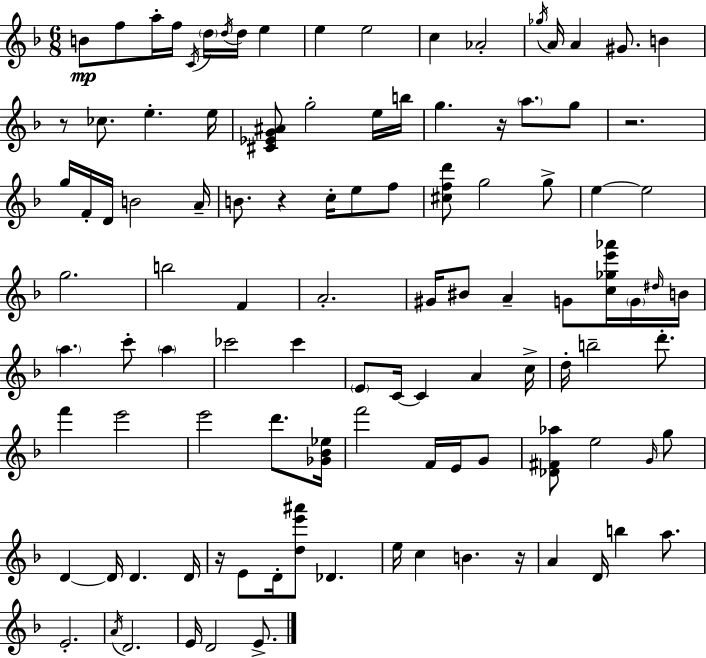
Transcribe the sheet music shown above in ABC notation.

X:1
T:
M:6/8
L:1/8
K:F
!mp!=B f .a/2 f/2 {/C/2} d/2 {/d/2} d/2 e2 | e2 e4 | c2 ._A4 | {/_g/2} A/2 A2 ^G3/2 =B2 |
z _c3/2 .e3 e/2 | [^C_EG^A] .g4 =e/2 =b/2 | g3 z/2 a3/2 g | z6 |
g/2 .F/2 D/2 =B4 !tenuto!A/2 | =B3/2 z2 .c/2 e f | [^cfd'] g4 !accent!g | e2- e4 |
g6 | =b4 F2 | .A6 | ^G/2 ^B !tenuto!A2 =G [c_ge'_a']/2 =G/2 {^d/2} =B/2 |
a3 .c' a2 | _c'4 _c'2 | E C/2- C2 A2 !accent!c/2 | .d/2 !tenuto!=b4 .d'3/2 |
f'2 e'4 | e'4 d'3/2 [_GB_e]/2 | f'4 F/2 E/2 G | [_D^F_a] e4 {G/2} g |
D2- D/2 D3 D/2 | z/2 E .D/2 [de'^a'] _D3 | e/2 c2 =B3 z/2 | A2 D/2 =b2 a3/2 |
.E6 | {/A/2} D6 | E/2 D4 !accent!E3/2 |]